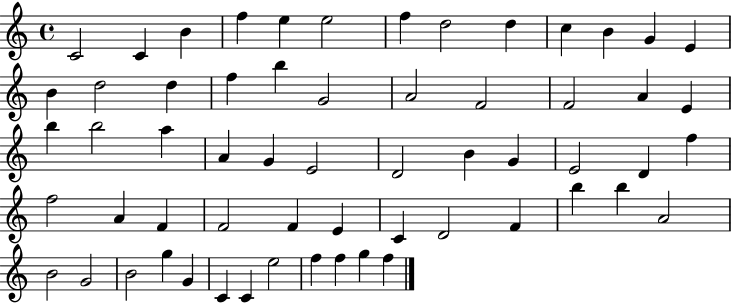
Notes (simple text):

C4/h C4/q B4/q F5/q E5/q E5/h F5/q D5/h D5/q C5/q B4/q G4/q E4/q B4/q D5/h D5/q F5/q B5/q G4/h A4/h F4/h F4/h A4/q E4/q B5/q B5/h A5/q A4/q G4/q E4/h D4/h B4/q G4/q E4/h D4/q F5/q F5/h A4/q F4/q F4/h F4/q E4/q C4/q D4/h F4/q B5/q B5/q A4/h B4/h G4/h B4/h G5/q G4/q C4/q C4/q E5/h F5/q F5/q G5/q F5/q